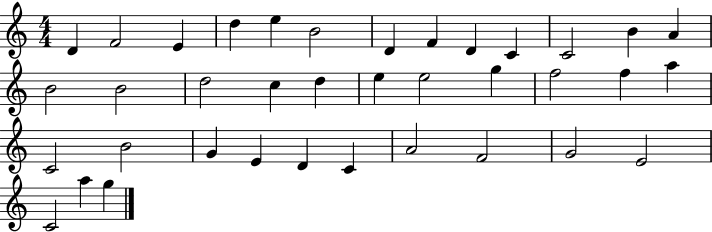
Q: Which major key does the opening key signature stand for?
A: C major